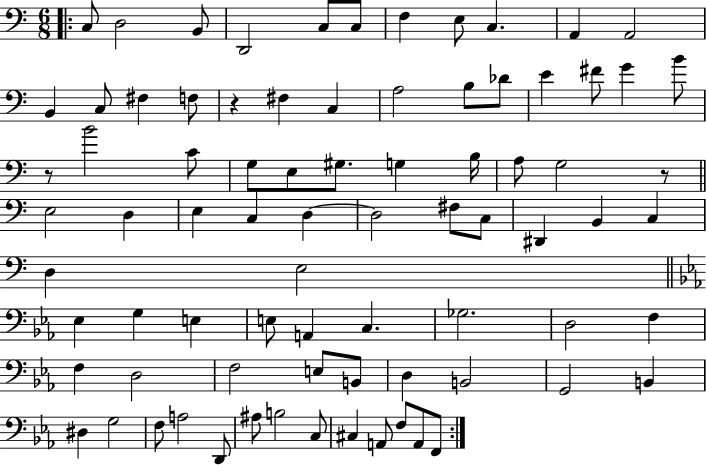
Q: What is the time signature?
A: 6/8